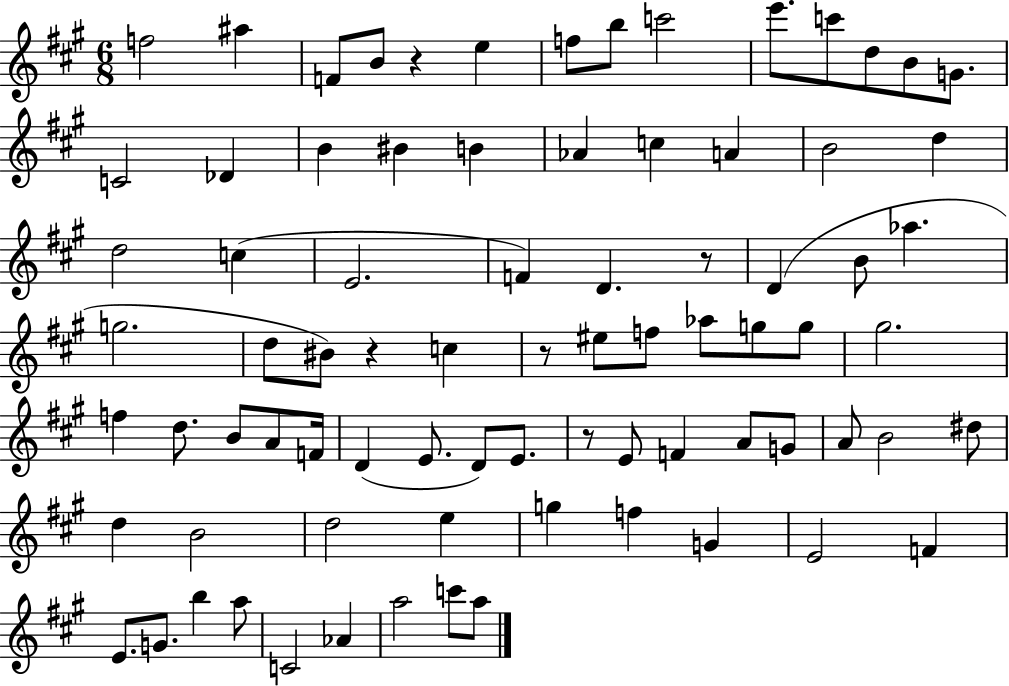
{
  \clef treble
  \numericTimeSignature
  \time 6/8
  \key a \major
  f''2 ais''4 | f'8 b'8 r4 e''4 | f''8 b''8 c'''2 | e'''8. c'''8 d''8 b'8 g'8. | \break c'2 des'4 | b'4 bis'4 b'4 | aes'4 c''4 a'4 | b'2 d''4 | \break d''2 c''4( | e'2. | f'4) d'4. r8 | d'4( b'8 aes''4. | \break g''2. | d''8 bis'8) r4 c''4 | r8 eis''8 f''8 aes''8 g''8 g''8 | gis''2. | \break f''4 d''8. b'8 a'8 f'16 | d'4( e'8. d'8) e'8. | r8 e'8 f'4 a'8 g'8 | a'8 b'2 dis''8 | \break d''4 b'2 | d''2 e''4 | g''4 f''4 g'4 | e'2 f'4 | \break e'8. g'8. b''4 a''8 | c'2 aes'4 | a''2 c'''8 a''8 | \bar "|."
}